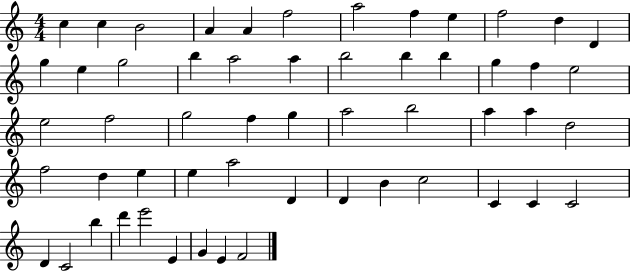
X:1
T:
M:4/4
L:1/8
K:C
c2 c2 B4 | A2 A2 f4 | a4 f2 e2 | f4 d2 D2 |
g2 e2 g4 | b2 a4 a2 | b4 b2 b2 | g2 f2 e4 |
e4 f4 | g4 f2 g2 | a4 b4 | a2 a2 d4 |
f4 d2 e2 | e2 a4 D2 | D2 B2 c4 | C2 C2 C4 |
D2 C4 b2 | d'2 e'4 E2 | G2 E2 F4 |]